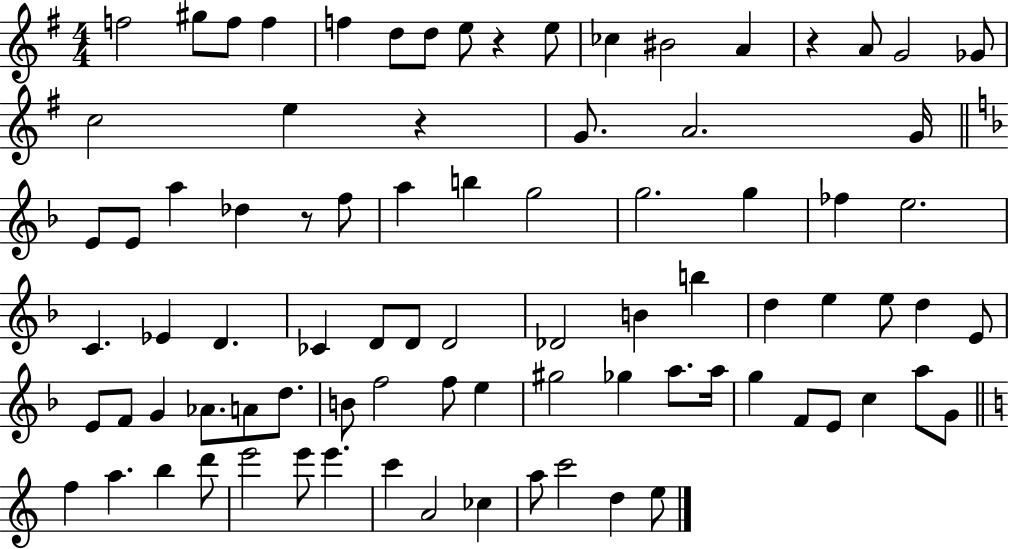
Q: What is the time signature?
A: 4/4